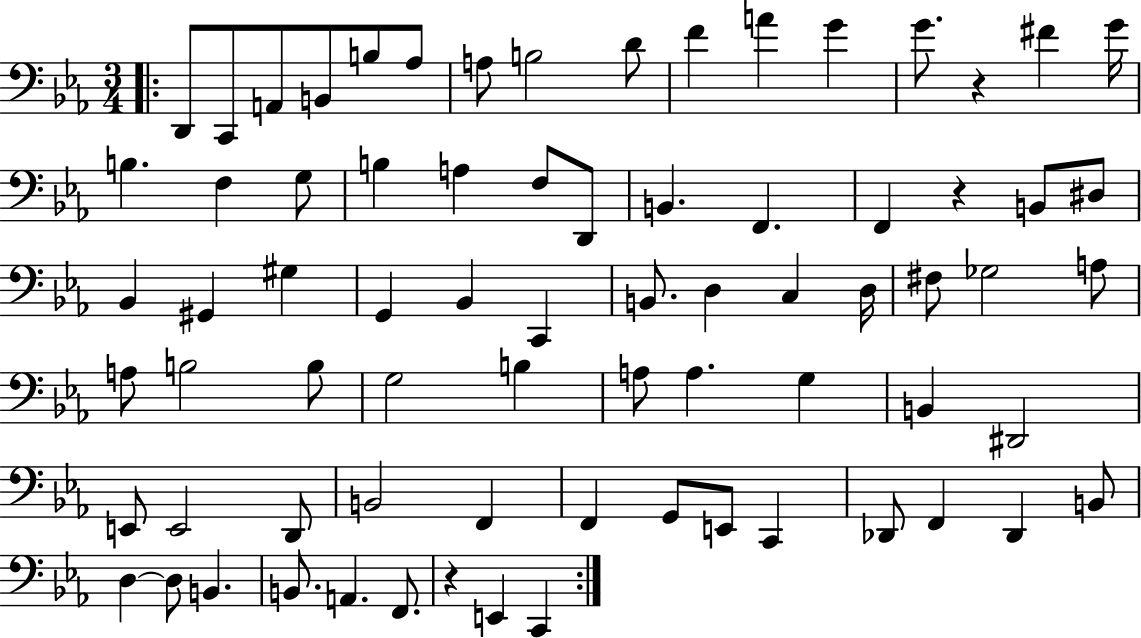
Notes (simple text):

D2/e C2/e A2/e B2/e B3/e Ab3/e A3/e B3/h D4/e F4/q A4/q G4/q G4/e. R/q F#4/q G4/s B3/q. F3/q G3/e B3/q A3/q F3/e D2/e B2/q. F2/q. F2/q R/q B2/e D#3/e Bb2/q G#2/q G#3/q G2/q Bb2/q C2/q B2/e. D3/q C3/q D3/s F#3/e Gb3/h A3/e A3/e B3/h B3/e G3/h B3/q A3/e A3/q. G3/q B2/q D#2/h E2/e E2/h D2/e B2/h F2/q F2/q G2/e E2/e C2/q Db2/e F2/q Db2/q B2/e D3/q D3/e B2/q. B2/e. A2/q. F2/e. R/q E2/q C2/q